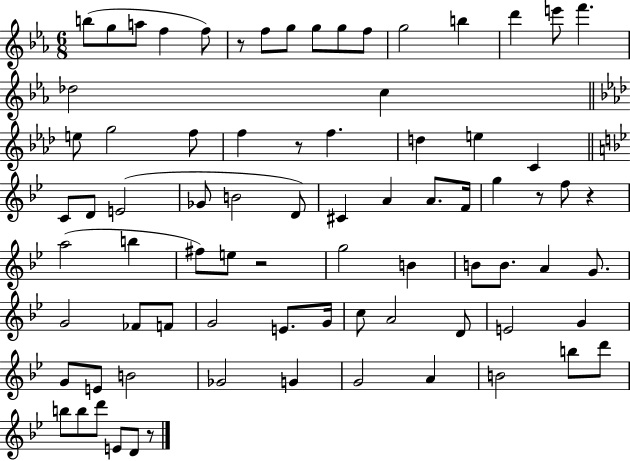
X:1
T:
M:6/8
L:1/8
K:Eb
(=b g =a f2 f) | z f g g g f | g4 =b2 | d'2 =e' f'3 |
_d4 c2 ||
K:Fm
=e g4 f | f2 z f3 | =d2 =e2 C2 ||
K:Bb
C D (=E4 | _G =B4 D) | ^C2 A2 A3/2 F/2 | g2 z f z2 |
(a4 =b2 | ^f) =e z4 | g4 =B2 | =B =B3/2 A2 G3/2 |
G4 _F =F | G4 =E3/2 G/2 | c A4 D | =E4 G2 |
G =E =B4 | _G4 =G2 | G4 A2 | =B4 =b d' |
=b =b d' =E D z |]